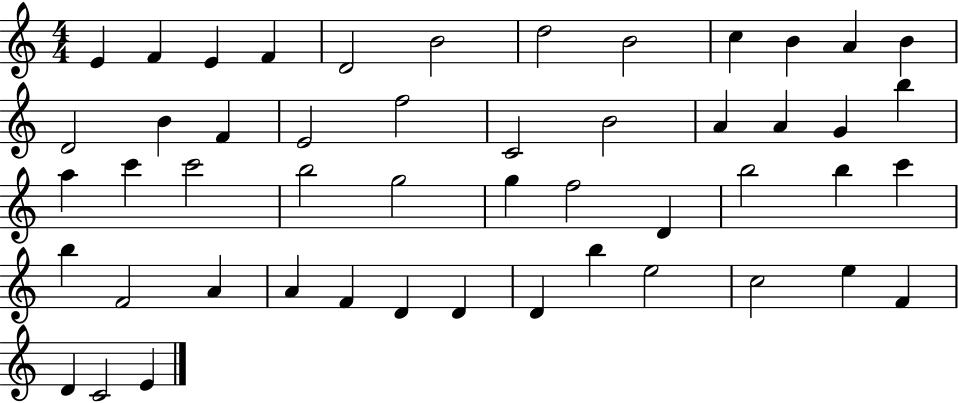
E4/q F4/q E4/q F4/q D4/h B4/h D5/h B4/h C5/q B4/q A4/q B4/q D4/h B4/q F4/q E4/h F5/h C4/h B4/h A4/q A4/q G4/q B5/q A5/q C6/q C6/h B5/h G5/h G5/q F5/h D4/q B5/h B5/q C6/q B5/q F4/h A4/q A4/q F4/q D4/q D4/q D4/q B5/q E5/h C5/h E5/q F4/q D4/q C4/h E4/q